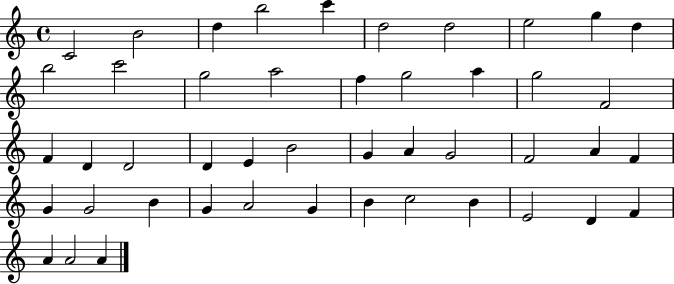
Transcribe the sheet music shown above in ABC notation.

X:1
T:
M:C
L:1/8
K:C
C4 B4 | d2 b4 c'2 | d4 d4 | e4 g2 d2 |
b4 c'4 | g4 a4 | f2 g4 a2 | g4 F4 |
F2 D2 D4 | D2 E2 B4 | G2 A2 G4 | F4 A2 F2 |
G2 G4 B2 | G2 A4 G2 | B2 c4 B2 | E4 D2 F2 |
A2 A4 A2 |]